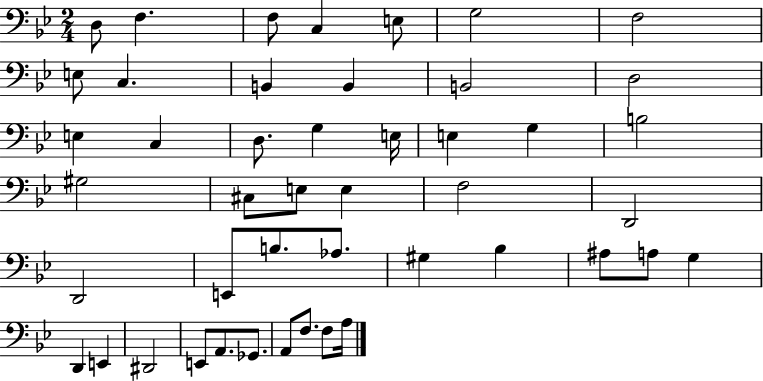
X:1
T:
M:2/4
L:1/8
K:Bb clef=bass
D, F,3 | F, C,2 =E, | G,4 | F,4 |
=E, C,3 | =B,,2 =B,,2 | =B,,4 | D,4 |
=E,2 C,2 | D,3/2 G,2 =E,/2 | =E,2 G,2 | =B,4 |
^G,4 | ^C, =E, =E,2 | F,4 | D,,4 |
D,,4 | =E,, =B,3/2 _A,3/2 | ^G,2 B,2 | ^A, =A, G,2 |
D,,2 =E,,2 | ^D,,4 | =E,, A,,3/2 _G,,3/2 | A,, F,3/2 F, A,/2 |]